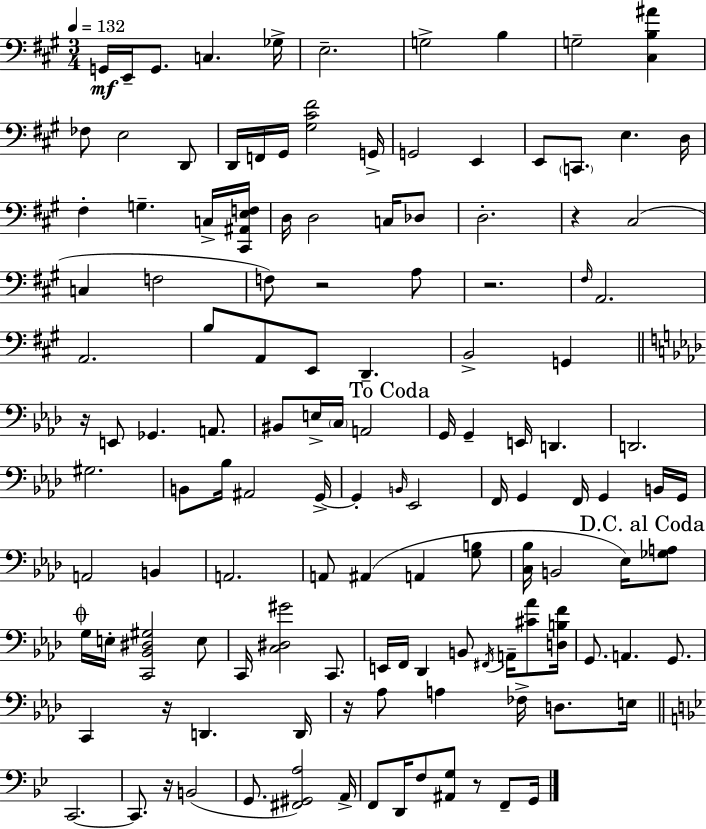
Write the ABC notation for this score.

X:1
T:
M:3/4
L:1/8
Q:1/4=132
K:A clef=bass
!mf!=G,,/2 !tenuto!E,,/2 =G,,3/2 =C,3 !accent!_G,/2 | !tenuto!E,6 | !accent!=G,4 B,2 | !tenuto!=G,4 [C,B,^A]2 |
_F, E,4 D,, | D,,/2 =F,,/2 G,,/2 [G,C^F]4 !accent!=G,,/2 | =G,,4 E,,2 | E,, =C,,3/2 E,3 D,/2 |
.F,2 !tenuto!=G,3 !accent!=C,/2 [^C,,^A,,E,=F,]/2 | D,/2 D,4 =C,/2 _D, | .D,6 | z2 (C,4 |
=C,2 =F,4 | =F,) z4 A, | z6 | {F,/2} A,,6 |
A,,6 | B, A,, E,, !tenuto!D,,3 | !accent!B,,4 =G,,2 ||
K:Fm clef=bass
z/2 =E,, _G,,3 =A,,3/2 | ^B,, !accent!=E,/2 C,/2 =A,,4 "^To Coda"| G,,/2 !tenuto!G,,2 =E,,/2 =D,,3 | =D,,6 |
^G,6 | =B,, _B,/2 ^A,,4 !accent!G,,/2- | .G,,2 {=B,,/2} E,,4 | F,,/2 G,,2 F,,/2 G,,2 =B,,/2 G,,/2 |
=A,,4 =B,,2 | =A,,6 | =A,, (^A,,2 =A,,2 [G,=B,] | [C,B,]/2 =B,,4 E,/2) [_G,=A,] "^D.C. al Coda"|
!coda!G,/2 .=E,/2 [C,,B,,^D,^G,]4 =E, | C,,/2 [C,^D,^G]4 C,,3/2 | =E,,/2 F,,/2 D,,2 =B,, {/^F,,/2} !tenuto!=A,,/2 [^C_A] [=D,=B,=F]/2 | G,,3/2 =A,,3 G,,3/2 |
C,,2 z/2 =D,,3 =D,,/2 | z/2 A, =A,2 !accent!_F,/2 =D,3/2 =E,/2 ||
K:Gm clef=bass
C,,6- | C,,3/2 z/2 (=B,,4 | G,,3/2 [^F,,^G,,A,]4) !accent!A,,/2 | F,, D,,/2 F, [^A,,G,] z !tenuto!F,, G,,/2 |]